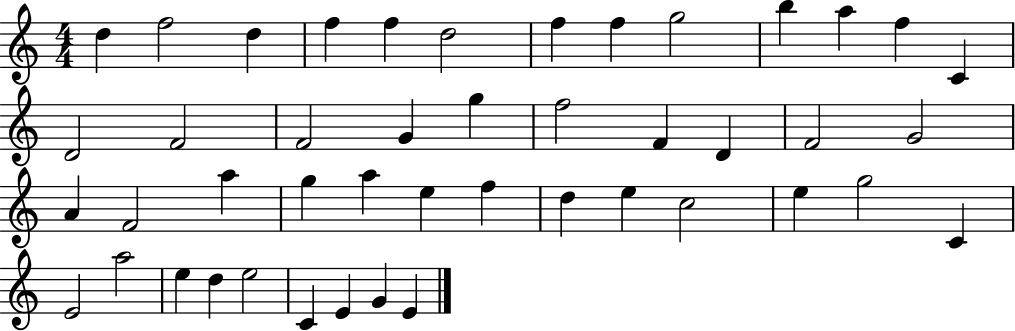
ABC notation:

X:1
T:
M:4/4
L:1/8
K:C
d2 f4 d2 | f2 f2 d4 | f2 f2 g4 | b2 a2 f2 C2 |
D4 F4 | F4 G2 g2 | f4 F2 D2 | F4 G4 |
A2 F4 a2 | g2 a2 e2 f2 | d2 e2 c4 | e2 g4 C2 |
E4 a4 | e2 d2 e4 | C2 E2 G2 E2 |]